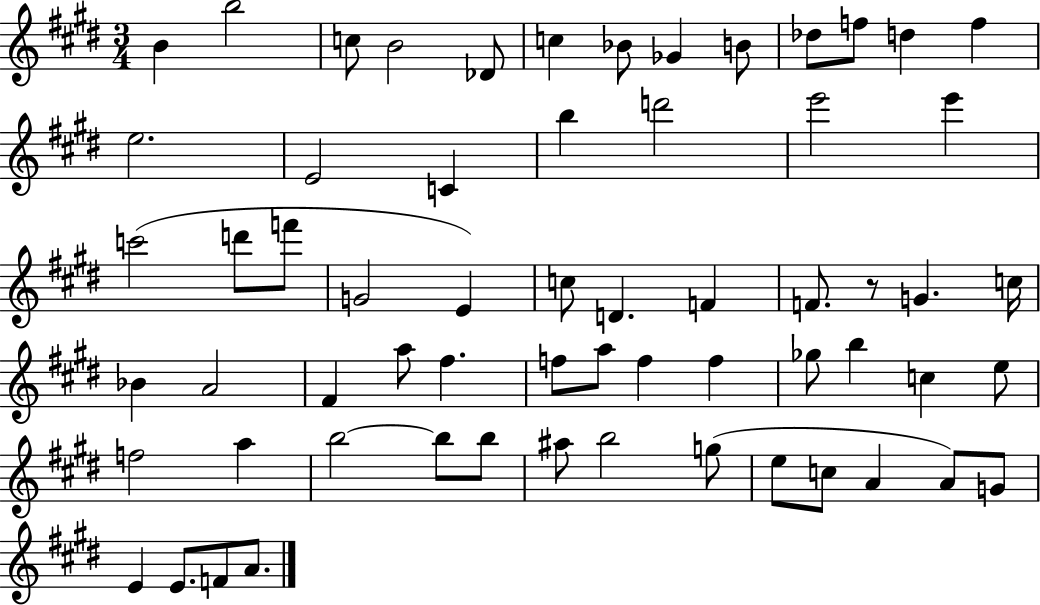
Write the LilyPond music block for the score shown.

{
  \clef treble
  \numericTimeSignature
  \time 3/4
  \key e \major
  b'4 b''2 | c''8 b'2 des'8 | c''4 bes'8 ges'4 b'8 | des''8 f''8 d''4 f''4 | \break e''2. | e'2 c'4 | b''4 d'''2 | e'''2 e'''4 | \break c'''2( d'''8 f'''8 | g'2 e'4) | c''8 d'4. f'4 | f'8. r8 g'4. c''16 | \break bes'4 a'2 | fis'4 a''8 fis''4. | f''8 a''8 f''4 f''4 | ges''8 b''4 c''4 e''8 | \break f''2 a''4 | b''2~ b''8 b''8 | ais''8 b''2 g''8( | e''8 c''8 a'4 a'8) g'8 | \break e'4 e'8. f'8 a'8. | \bar "|."
}